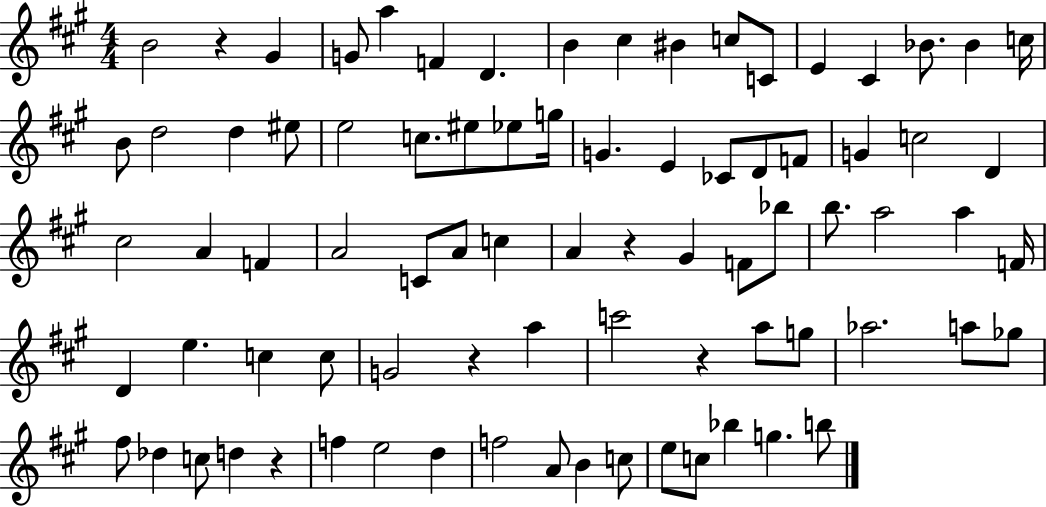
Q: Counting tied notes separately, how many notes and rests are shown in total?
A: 81